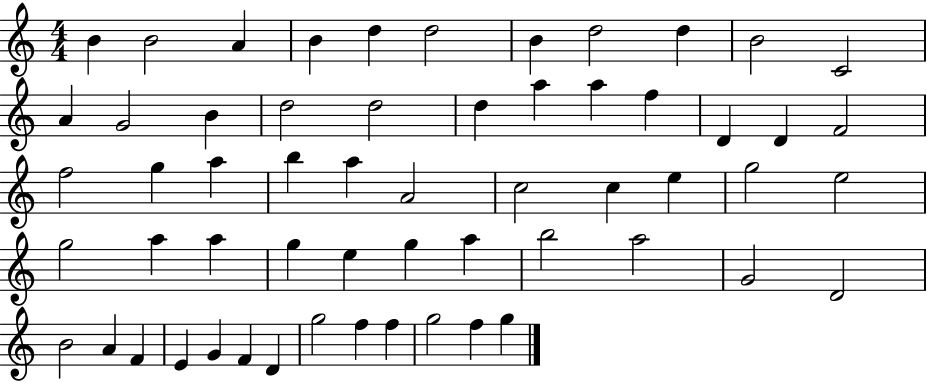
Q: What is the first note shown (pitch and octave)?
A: B4